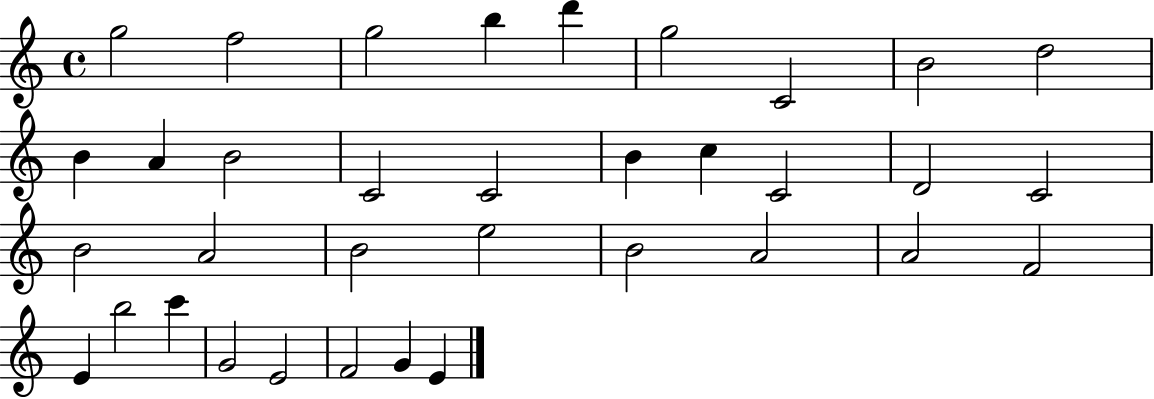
G5/h F5/h G5/h B5/q D6/q G5/h C4/h B4/h D5/h B4/q A4/q B4/h C4/h C4/h B4/q C5/q C4/h D4/h C4/h B4/h A4/h B4/h E5/h B4/h A4/h A4/h F4/h E4/q B5/h C6/q G4/h E4/h F4/h G4/q E4/q